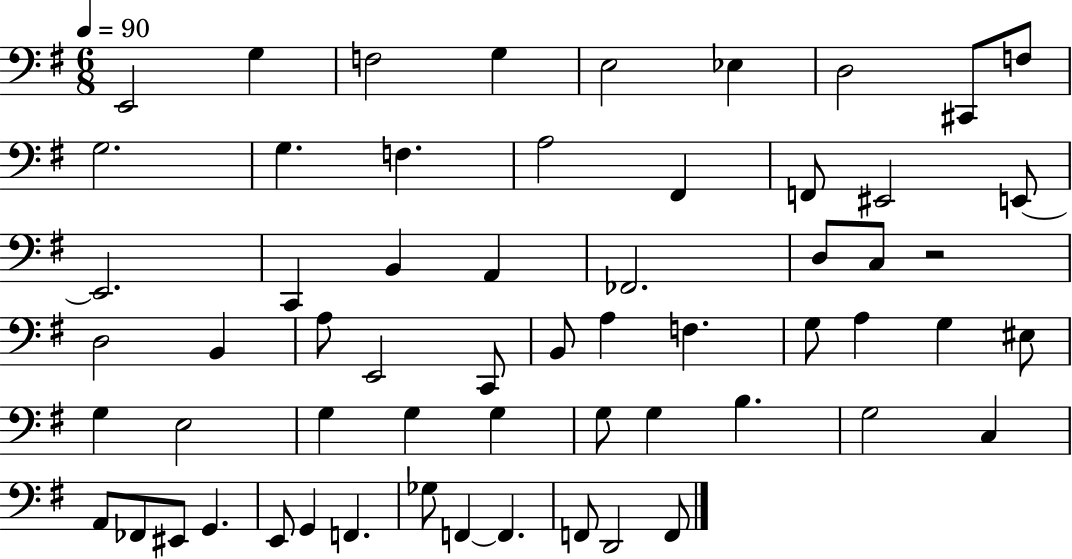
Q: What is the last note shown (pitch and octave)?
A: F2